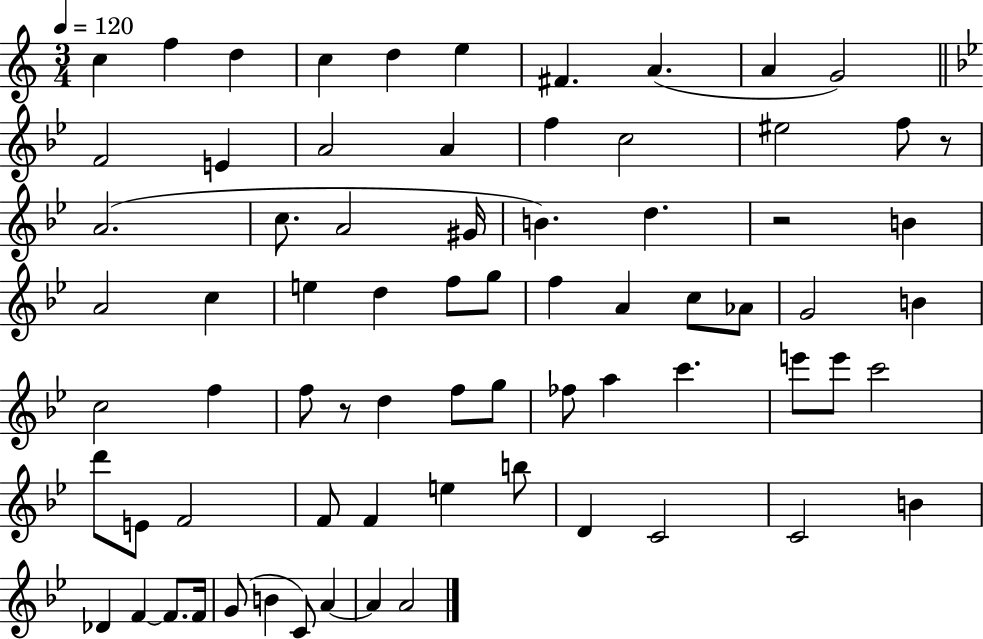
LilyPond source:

{
  \clef treble
  \numericTimeSignature
  \time 3/4
  \key c \major
  \tempo 4 = 120
  c''4 f''4 d''4 | c''4 d''4 e''4 | fis'4. a'4.( | a'4 g'2) | \break \bar "||" \break \key bes \major f'2 e'4 | a'2 a'4 | f''4 c''2 | eis''2 f''8 r8 | \break a'2.( | c''8. a'2 gis'16 | b'4.) d''4. | r2 b'4 | \break a'2 c''4 | e''4 d''4 f''8 g''8 | f''4 a'4 c''8 aes'8 | g'2 b'4 | \break c''2 f''4 | f''8 r8 d''4 f''8 g''8 | fes''8 a''4 c'''4. | e'''8 e'''8 c'''2 | \break d'''8 e'8 f'2 | f'8 f'4 e''4 b''8 | d'4 c'2 | c'2 b'4 | \break des'4 f'4~ f'8. f'16 | g'8( b'4 c'8) a'4~ | a'4 a'2 | \bar "|."
}